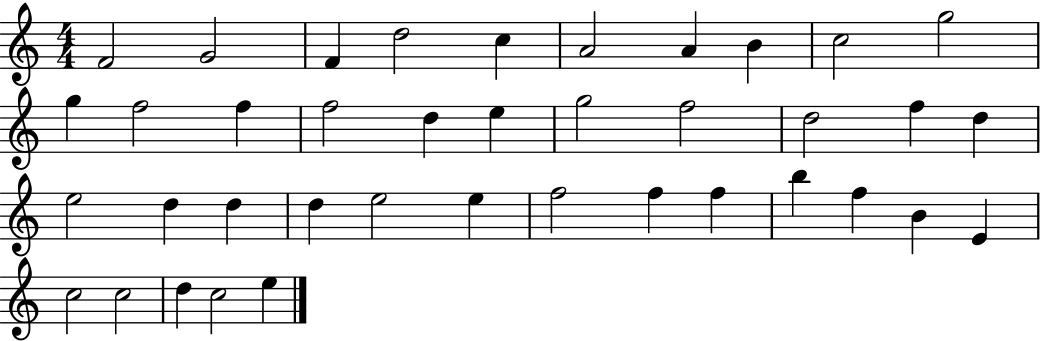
X:1
T:
M:4/4
L:1/8
K:C
F4 G4 | F2 d4 c2 | A4 A2 B2 | c4 g4 |
g2 f4 f2 | f4 d2 e2 | g4 f4 | d4 f2 d2 |
e4 d2 d2 | d2 e4 e2 | f4 f2 f2 | b2 f2 B2 E2 |
c4 c4 | d2 c4 e2 |]